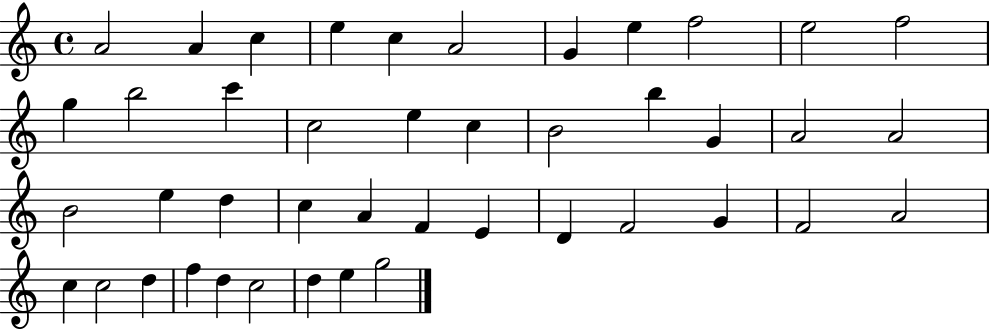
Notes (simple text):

A4/h A4/q C5/q E5/q C5/q A4/h G4/q E5/q F5/h E5/h F5/h G5/q B5/h C6/q C5/h E5/q C5/q B4/h B5/q G4/q A4/h A4/h B4/h E5/q D5/q C5/q A4/q F4/q E4/q D4/q F4/h G4/q F4/h A4/h C5/q C5/h D5/q F5/q D5/q C5/h D5/q E5/q G5/h